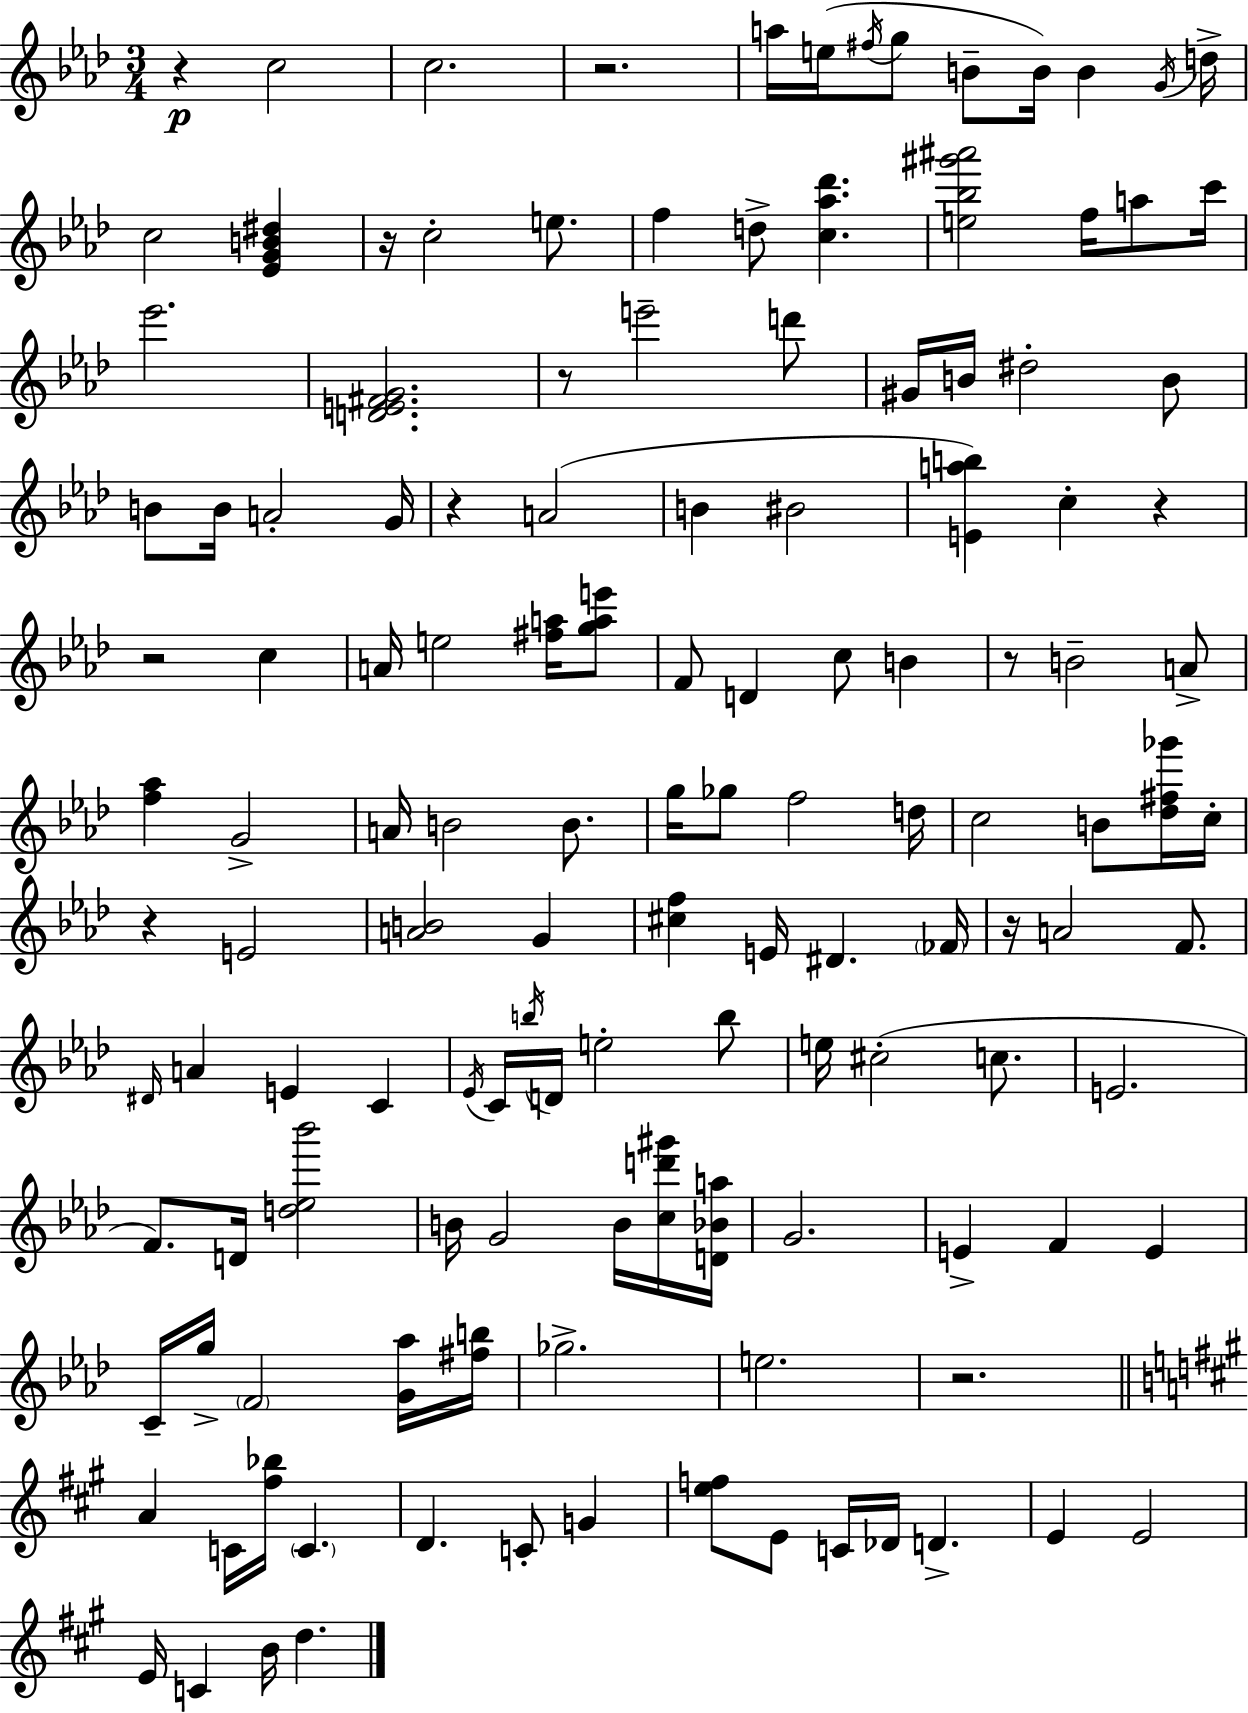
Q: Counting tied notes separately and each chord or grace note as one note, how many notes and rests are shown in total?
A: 134